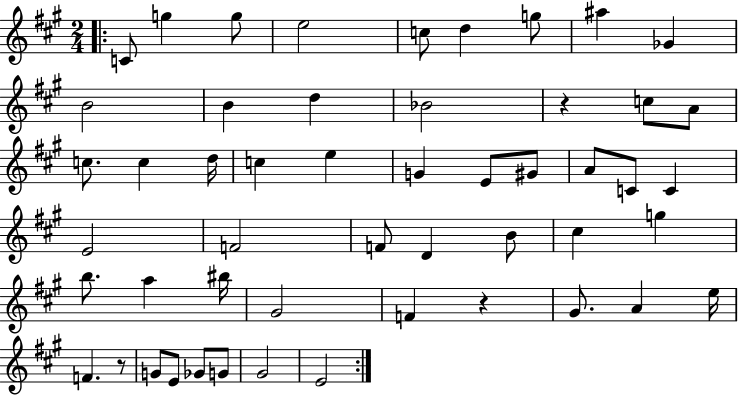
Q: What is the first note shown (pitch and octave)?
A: C4